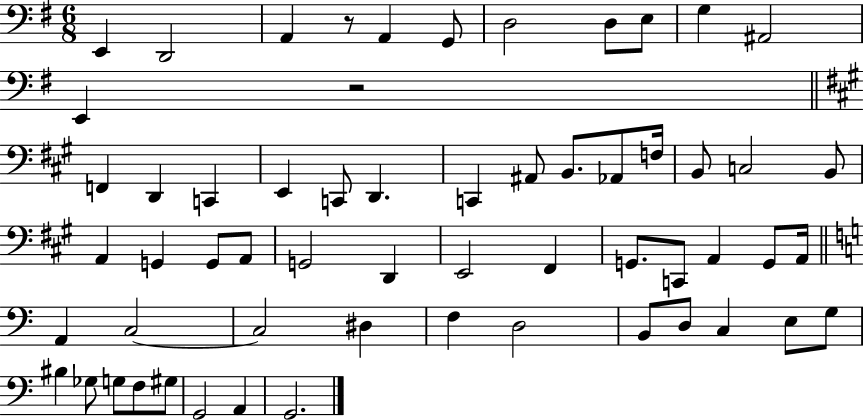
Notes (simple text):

E2/q D2/h A2/q R/e A2/q G2/e D3/h D3/e E3/e G3/q A#2/h E2/q R/h F2/q D2/q C2/q E2/q C2/e D2/q. C2/q A#2/e B2/e. Ab2/e F3/s B2/e C3/h B2/e A2/q G2/q G2/e A2/e G2/h D2/q E2/h F#2/q G2/e. C2/e A2/q G2/e A2/s A2/q C3/h C3/h D#3/q F3/q D3/h B2/e D3/e C3/q E3/e G3/e B#3/q Gb3/e G3/e F3/e G#3/e G2/h A2/q G2/h.